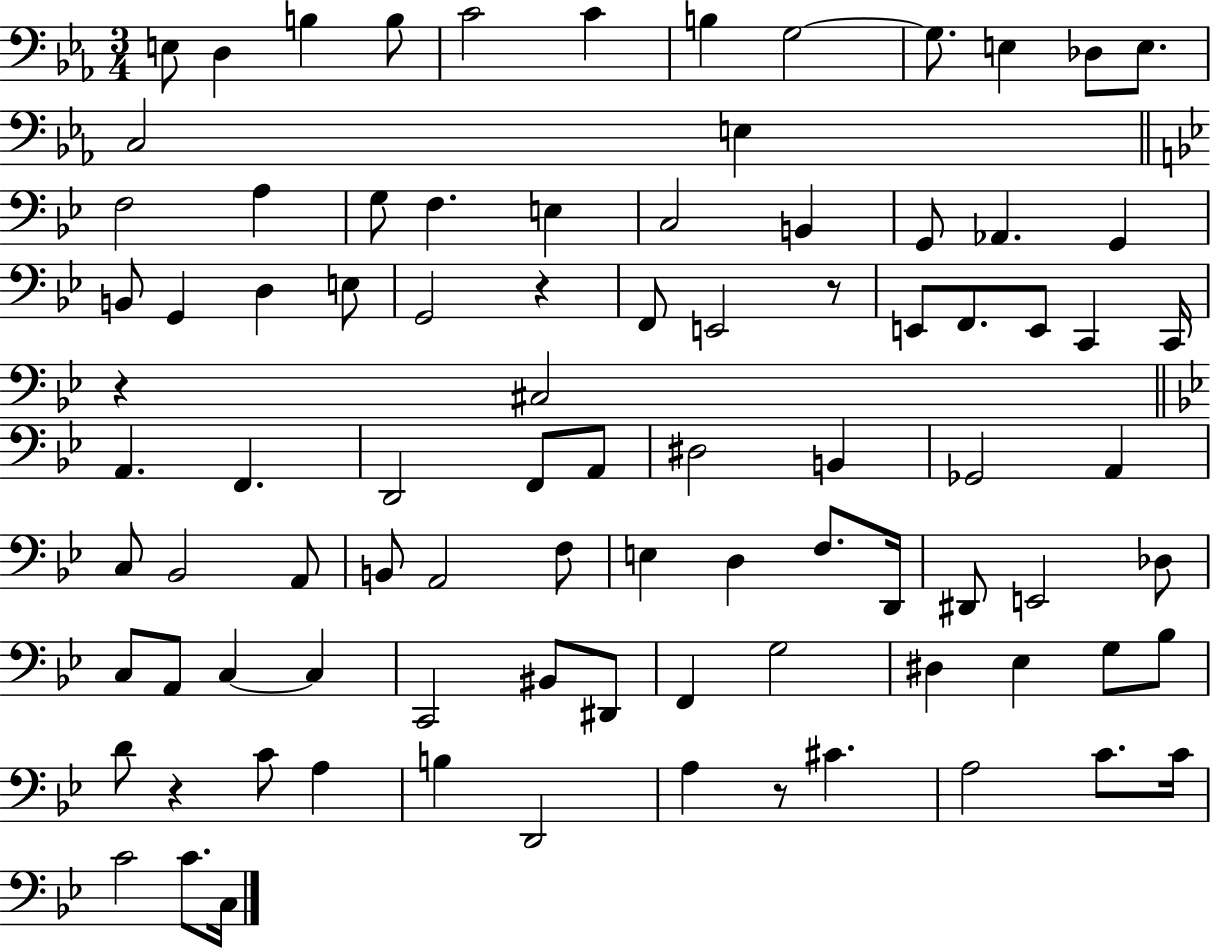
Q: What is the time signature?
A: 3/4